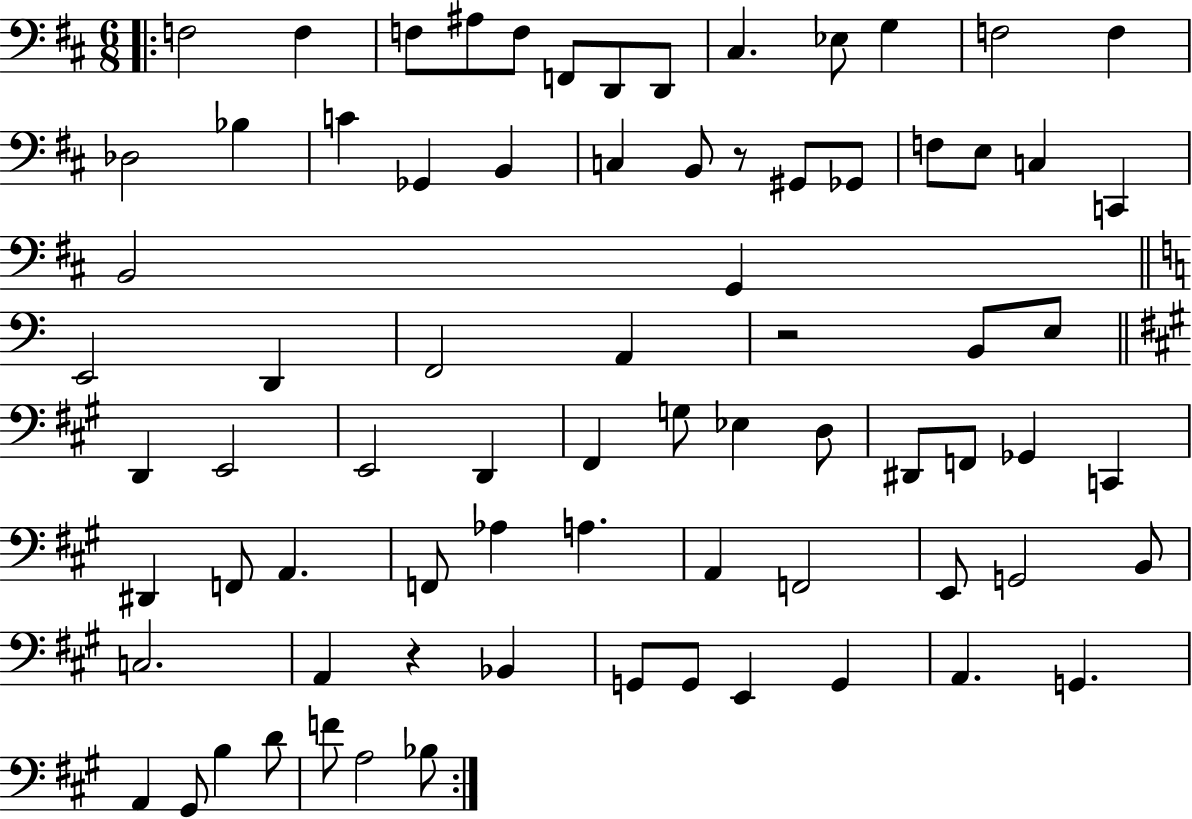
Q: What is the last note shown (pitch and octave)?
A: Bb3